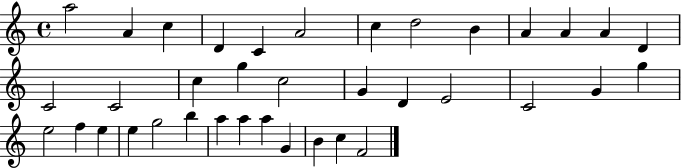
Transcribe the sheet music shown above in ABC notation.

X:1
T:
M:C
L:1/8
K:C
a4 A2 c2 | D2 C2 A4 | c2 d4 B2 | A2 A2 A2 D2 |
C4 C4 | c2 g2 c4 | G2 D2 E4 | C4 G2 g2 |
e4 f2 e2 | e2 g4 b2 | a2 a2 a2 G2 | B2 c2 F4 |]